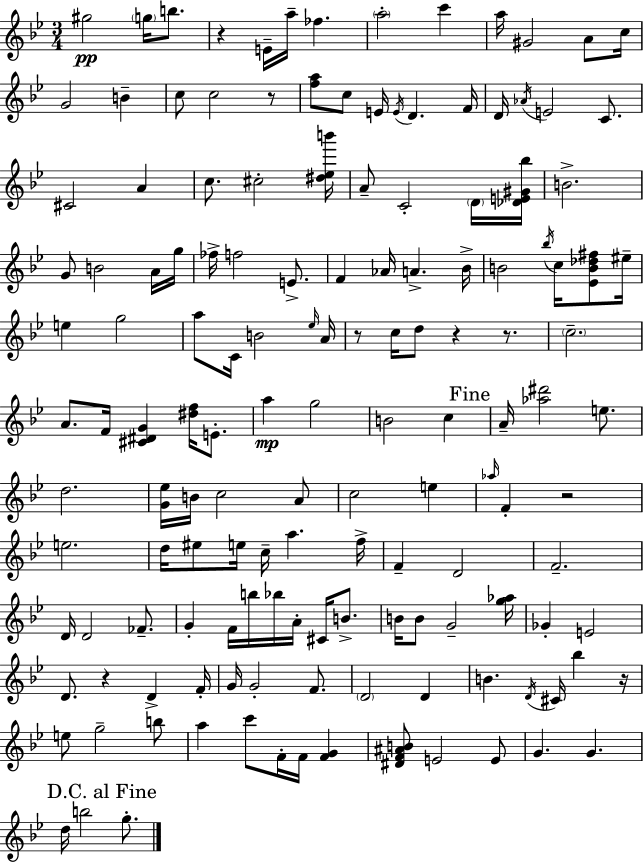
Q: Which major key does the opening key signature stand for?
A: Bb major